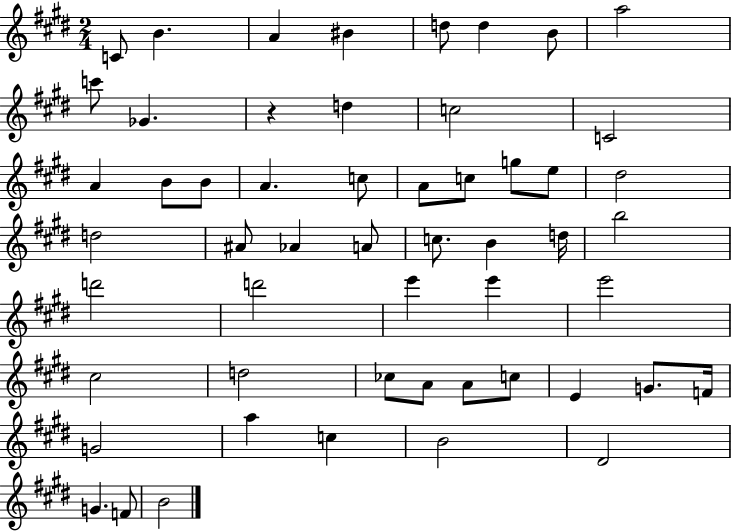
C4/e B4/q. A4/q B#4/q D5/e D5/q B4/e A5/h C6/e Gb4/q. R/q D5/q C5/h C4/h A4/q B4/e B4/e A4/q. C5/e A4/e C5/e G5/e E5/e D#5/h D5/h A#4/e Ab4/q A4/e C5/e. B4/q D5/s B5/h D6/h D6/h E6/q E6/q E6/h C#5/h D5/h Cb5/e A4/e A4/e C5/e E4/q G4/e. F4/s G4/h A5/q C5/q B4/h D#4/h G4/q. F4/e B4/h